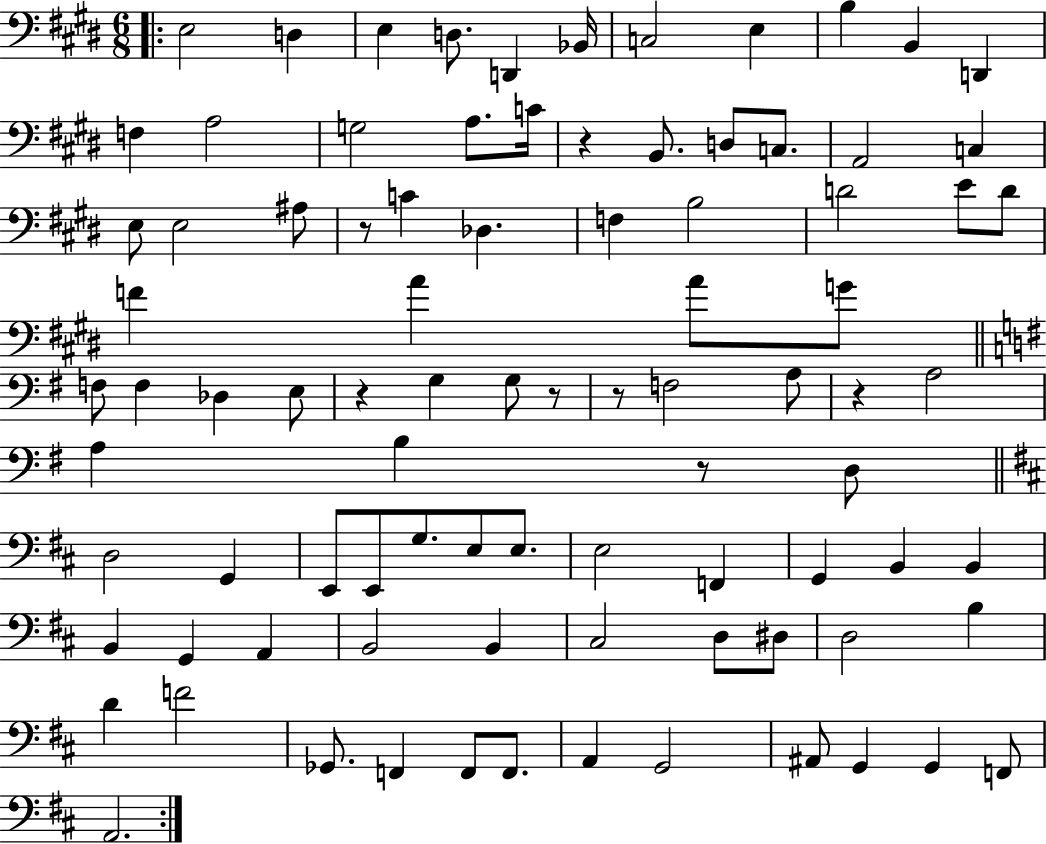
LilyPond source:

{
  \clef bass
  \numericTimeSignature
  \time 6/8
  \key e \major
  \repeat volta 2 { \bar ".|:" e2 d4 | e4 d8. d,4 bes,16 | c2 e4 | b4 b,4 d,4 | \break f4 a2 | g2 a8. c'16 | r4 b,8. d8 c8. | a,2 c4 | \break e8 e2 ais8 | r8 c'4 des4. | f4 b2 | d'2 e'8 d'8 | \break f'4 a'4 a'8 g'8 | \bar "||" \break \key g \major f8 f4 des4 e8 | r4 g4 g8 r8 | r8 f2 a8 | r4 a2 | \break a4 b4 r8 d8 | \bar "||" \break \key b \minor d2 g,4 | e,8 e,8 g8. e8 e8. | e2 f,4 | g,4 b,4 b,4 | \break b,4 g,4 a,4 | b,2 b,4 | cis2 d8 dis8 | d2 b4 | \break d'4 f'2 | ges,8. f,4 f,8 f,8. | a,4 g,2 | ais,8 g,4 g,4 f,8 | \break a,2. | }
}